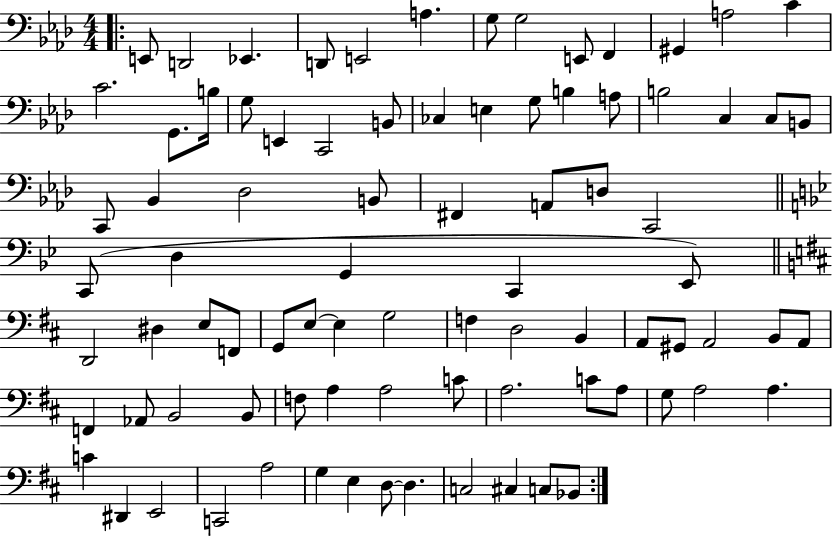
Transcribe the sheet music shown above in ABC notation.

X:1
T:
M:4/4
L:1/8
K:Ab clef=bass
|: =E,, =D,,4 _E,,3 | =D,, =E,,4 =A,3 | G, G,4 =E,, F,,2 | ^G,,2 =A,4 C2 |
C6 G,,3/2 =B,/2 | G, =E,,2 C,,4 =B,, | _C,2 =E,2 G, =B,2 =A, | =B,4 C,2 C, =B,, |
C,, B,,2 D,4 =B,, | ^F,,2 =A,, =D, C,,4 ||
K:Gm clef=bass
(C,, D,2 G,,2 C,,2 E,,) ||
K:D clef=bass
D,,4 ^D,2 E, =F,, | G,, E,- E,2 G,4 | =F,2 D,4 B,,2 | A,, ^G,, A,,4 B,, A,, |
=F,,2 _A,, B,,4 B,, | =F, A,2 A,4 =C | A,6 =C A, | G, A,4 A,3 |
=C2 ^D,,2 E,,4 | =C,,4 A,4 | G,2 E,2 D,- D,3 | =C,4 ^C,2 =C, _B,, :|